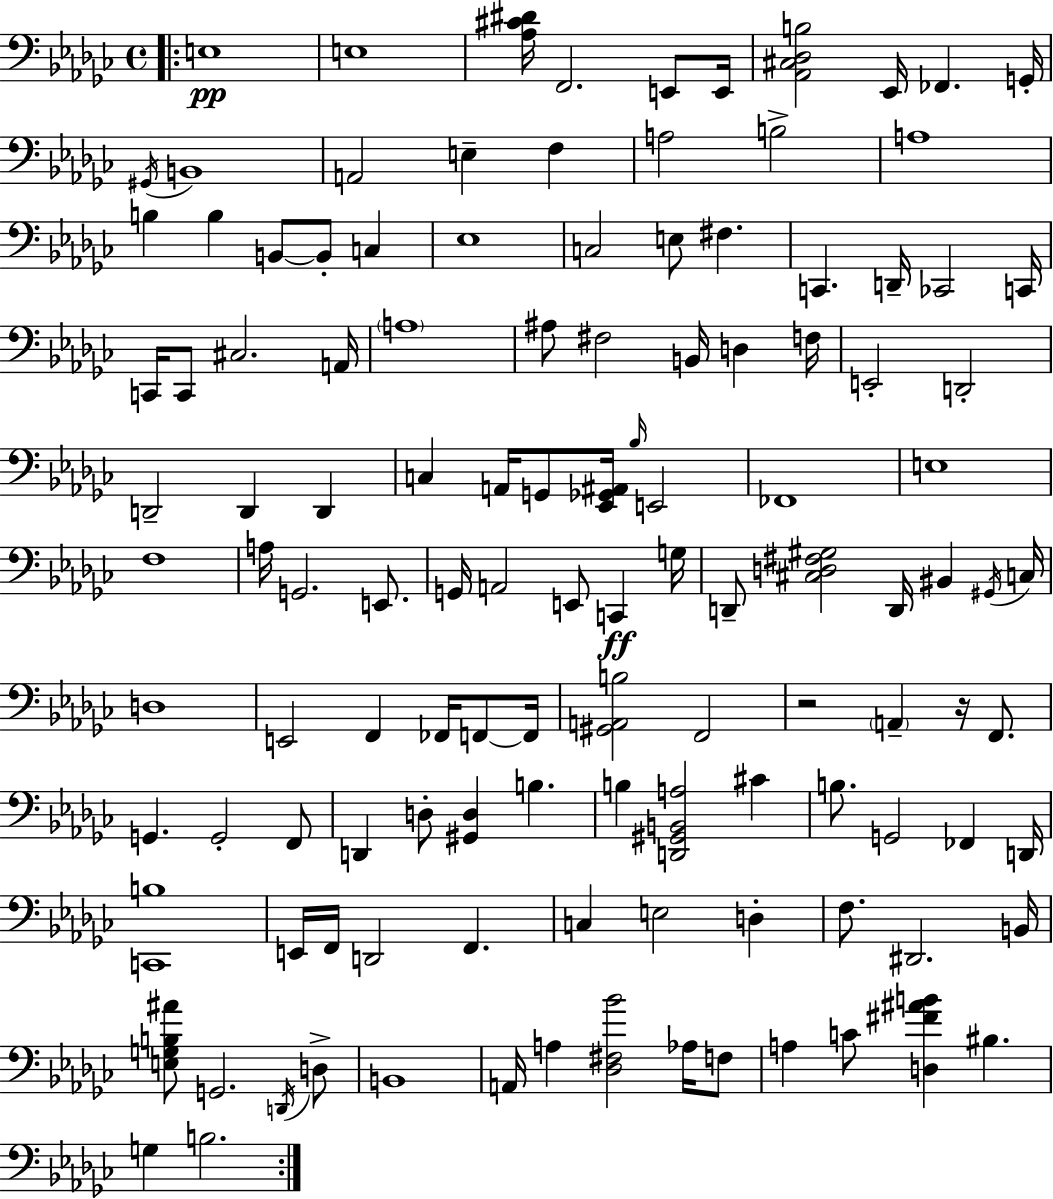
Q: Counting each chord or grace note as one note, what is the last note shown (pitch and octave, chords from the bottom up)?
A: B3